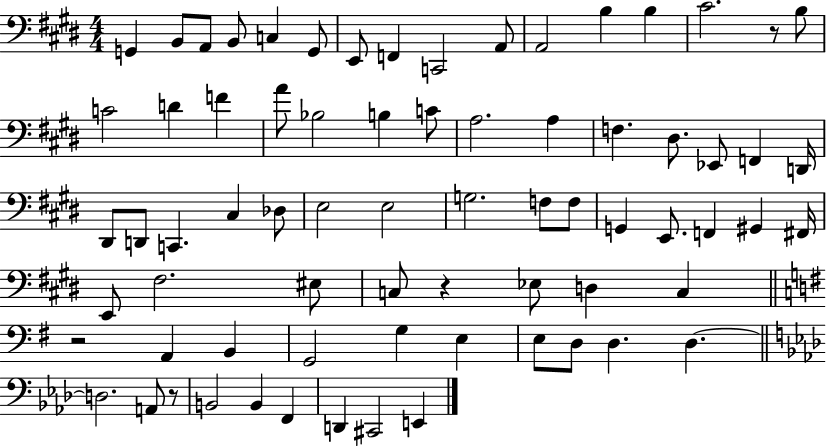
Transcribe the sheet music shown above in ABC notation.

X:1
T:
M:4/4
L:1/8
K:E clef=bass
=G,,2 B,, A,, B,, =C,2 =G,, | E,, =F,,2 =C,,4 A,, | A,,4 B,2 B,2 | C6 z B, |
=C4 =D2 =F2 | A _B,4 =B,2 =C | A,6 A,2 | =F,3 D,3/2 _E,, =F,,2 =D,,/2 |
D,, =D,, =C,,3 ^C,2 _D, | E,4 E,4 | =G,6 =F, =F, | =G,,2 E,,3/2 =F,,2 ^G,,2 ^F,,/2 |
E,, F,6 ^E, | =C, z2 _E, =D,2 =C,2 ||
K:G clef=bass
z4 A,,2 B,,2 | G,,4 G,2 E,2 | E, D, D,3 D,3- ||
K:Fm clef=bass
=D,6 =A,, z | =B,,4 =B,,2 F,,2 | =D,,2 ^C,,4 =E,,2 |]